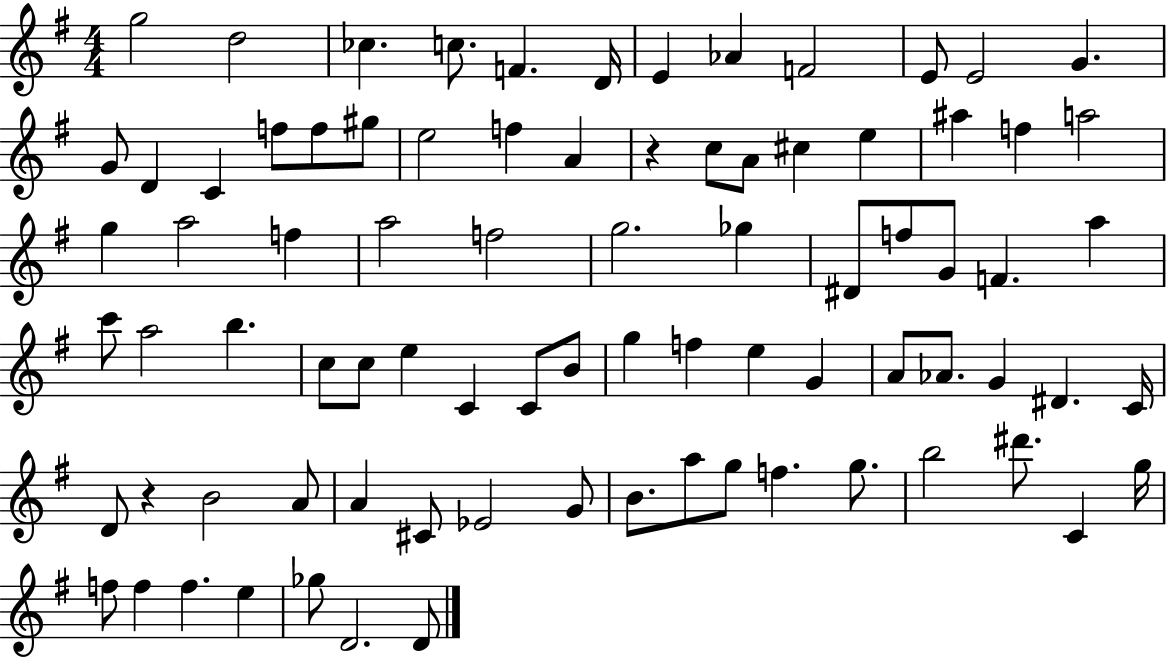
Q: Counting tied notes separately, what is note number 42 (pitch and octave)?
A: A5